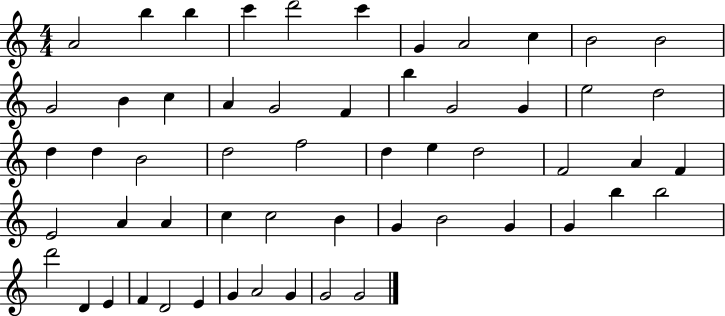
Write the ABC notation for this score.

X:1
T:
M:4/4
L:1/8
K:C
A4 b2 b2 | c'2 d'4 c'2 | G2 A4 c2 | B4 B4 |
G4 B2 c2 | A2 G4 F2 | b2 G4 G2 | e4 d4 |
d2 d2 B4 | d4 f4 | d2 e2 d4 | F4 A2 F2 |
E4 A2 A2 | c2 c4 B2 | G2 B4 G2 | G2 b2 b4 |
d'4 D2 E2 | F2 D4 E2 | G2 A4 G2 | G4 G4 |]